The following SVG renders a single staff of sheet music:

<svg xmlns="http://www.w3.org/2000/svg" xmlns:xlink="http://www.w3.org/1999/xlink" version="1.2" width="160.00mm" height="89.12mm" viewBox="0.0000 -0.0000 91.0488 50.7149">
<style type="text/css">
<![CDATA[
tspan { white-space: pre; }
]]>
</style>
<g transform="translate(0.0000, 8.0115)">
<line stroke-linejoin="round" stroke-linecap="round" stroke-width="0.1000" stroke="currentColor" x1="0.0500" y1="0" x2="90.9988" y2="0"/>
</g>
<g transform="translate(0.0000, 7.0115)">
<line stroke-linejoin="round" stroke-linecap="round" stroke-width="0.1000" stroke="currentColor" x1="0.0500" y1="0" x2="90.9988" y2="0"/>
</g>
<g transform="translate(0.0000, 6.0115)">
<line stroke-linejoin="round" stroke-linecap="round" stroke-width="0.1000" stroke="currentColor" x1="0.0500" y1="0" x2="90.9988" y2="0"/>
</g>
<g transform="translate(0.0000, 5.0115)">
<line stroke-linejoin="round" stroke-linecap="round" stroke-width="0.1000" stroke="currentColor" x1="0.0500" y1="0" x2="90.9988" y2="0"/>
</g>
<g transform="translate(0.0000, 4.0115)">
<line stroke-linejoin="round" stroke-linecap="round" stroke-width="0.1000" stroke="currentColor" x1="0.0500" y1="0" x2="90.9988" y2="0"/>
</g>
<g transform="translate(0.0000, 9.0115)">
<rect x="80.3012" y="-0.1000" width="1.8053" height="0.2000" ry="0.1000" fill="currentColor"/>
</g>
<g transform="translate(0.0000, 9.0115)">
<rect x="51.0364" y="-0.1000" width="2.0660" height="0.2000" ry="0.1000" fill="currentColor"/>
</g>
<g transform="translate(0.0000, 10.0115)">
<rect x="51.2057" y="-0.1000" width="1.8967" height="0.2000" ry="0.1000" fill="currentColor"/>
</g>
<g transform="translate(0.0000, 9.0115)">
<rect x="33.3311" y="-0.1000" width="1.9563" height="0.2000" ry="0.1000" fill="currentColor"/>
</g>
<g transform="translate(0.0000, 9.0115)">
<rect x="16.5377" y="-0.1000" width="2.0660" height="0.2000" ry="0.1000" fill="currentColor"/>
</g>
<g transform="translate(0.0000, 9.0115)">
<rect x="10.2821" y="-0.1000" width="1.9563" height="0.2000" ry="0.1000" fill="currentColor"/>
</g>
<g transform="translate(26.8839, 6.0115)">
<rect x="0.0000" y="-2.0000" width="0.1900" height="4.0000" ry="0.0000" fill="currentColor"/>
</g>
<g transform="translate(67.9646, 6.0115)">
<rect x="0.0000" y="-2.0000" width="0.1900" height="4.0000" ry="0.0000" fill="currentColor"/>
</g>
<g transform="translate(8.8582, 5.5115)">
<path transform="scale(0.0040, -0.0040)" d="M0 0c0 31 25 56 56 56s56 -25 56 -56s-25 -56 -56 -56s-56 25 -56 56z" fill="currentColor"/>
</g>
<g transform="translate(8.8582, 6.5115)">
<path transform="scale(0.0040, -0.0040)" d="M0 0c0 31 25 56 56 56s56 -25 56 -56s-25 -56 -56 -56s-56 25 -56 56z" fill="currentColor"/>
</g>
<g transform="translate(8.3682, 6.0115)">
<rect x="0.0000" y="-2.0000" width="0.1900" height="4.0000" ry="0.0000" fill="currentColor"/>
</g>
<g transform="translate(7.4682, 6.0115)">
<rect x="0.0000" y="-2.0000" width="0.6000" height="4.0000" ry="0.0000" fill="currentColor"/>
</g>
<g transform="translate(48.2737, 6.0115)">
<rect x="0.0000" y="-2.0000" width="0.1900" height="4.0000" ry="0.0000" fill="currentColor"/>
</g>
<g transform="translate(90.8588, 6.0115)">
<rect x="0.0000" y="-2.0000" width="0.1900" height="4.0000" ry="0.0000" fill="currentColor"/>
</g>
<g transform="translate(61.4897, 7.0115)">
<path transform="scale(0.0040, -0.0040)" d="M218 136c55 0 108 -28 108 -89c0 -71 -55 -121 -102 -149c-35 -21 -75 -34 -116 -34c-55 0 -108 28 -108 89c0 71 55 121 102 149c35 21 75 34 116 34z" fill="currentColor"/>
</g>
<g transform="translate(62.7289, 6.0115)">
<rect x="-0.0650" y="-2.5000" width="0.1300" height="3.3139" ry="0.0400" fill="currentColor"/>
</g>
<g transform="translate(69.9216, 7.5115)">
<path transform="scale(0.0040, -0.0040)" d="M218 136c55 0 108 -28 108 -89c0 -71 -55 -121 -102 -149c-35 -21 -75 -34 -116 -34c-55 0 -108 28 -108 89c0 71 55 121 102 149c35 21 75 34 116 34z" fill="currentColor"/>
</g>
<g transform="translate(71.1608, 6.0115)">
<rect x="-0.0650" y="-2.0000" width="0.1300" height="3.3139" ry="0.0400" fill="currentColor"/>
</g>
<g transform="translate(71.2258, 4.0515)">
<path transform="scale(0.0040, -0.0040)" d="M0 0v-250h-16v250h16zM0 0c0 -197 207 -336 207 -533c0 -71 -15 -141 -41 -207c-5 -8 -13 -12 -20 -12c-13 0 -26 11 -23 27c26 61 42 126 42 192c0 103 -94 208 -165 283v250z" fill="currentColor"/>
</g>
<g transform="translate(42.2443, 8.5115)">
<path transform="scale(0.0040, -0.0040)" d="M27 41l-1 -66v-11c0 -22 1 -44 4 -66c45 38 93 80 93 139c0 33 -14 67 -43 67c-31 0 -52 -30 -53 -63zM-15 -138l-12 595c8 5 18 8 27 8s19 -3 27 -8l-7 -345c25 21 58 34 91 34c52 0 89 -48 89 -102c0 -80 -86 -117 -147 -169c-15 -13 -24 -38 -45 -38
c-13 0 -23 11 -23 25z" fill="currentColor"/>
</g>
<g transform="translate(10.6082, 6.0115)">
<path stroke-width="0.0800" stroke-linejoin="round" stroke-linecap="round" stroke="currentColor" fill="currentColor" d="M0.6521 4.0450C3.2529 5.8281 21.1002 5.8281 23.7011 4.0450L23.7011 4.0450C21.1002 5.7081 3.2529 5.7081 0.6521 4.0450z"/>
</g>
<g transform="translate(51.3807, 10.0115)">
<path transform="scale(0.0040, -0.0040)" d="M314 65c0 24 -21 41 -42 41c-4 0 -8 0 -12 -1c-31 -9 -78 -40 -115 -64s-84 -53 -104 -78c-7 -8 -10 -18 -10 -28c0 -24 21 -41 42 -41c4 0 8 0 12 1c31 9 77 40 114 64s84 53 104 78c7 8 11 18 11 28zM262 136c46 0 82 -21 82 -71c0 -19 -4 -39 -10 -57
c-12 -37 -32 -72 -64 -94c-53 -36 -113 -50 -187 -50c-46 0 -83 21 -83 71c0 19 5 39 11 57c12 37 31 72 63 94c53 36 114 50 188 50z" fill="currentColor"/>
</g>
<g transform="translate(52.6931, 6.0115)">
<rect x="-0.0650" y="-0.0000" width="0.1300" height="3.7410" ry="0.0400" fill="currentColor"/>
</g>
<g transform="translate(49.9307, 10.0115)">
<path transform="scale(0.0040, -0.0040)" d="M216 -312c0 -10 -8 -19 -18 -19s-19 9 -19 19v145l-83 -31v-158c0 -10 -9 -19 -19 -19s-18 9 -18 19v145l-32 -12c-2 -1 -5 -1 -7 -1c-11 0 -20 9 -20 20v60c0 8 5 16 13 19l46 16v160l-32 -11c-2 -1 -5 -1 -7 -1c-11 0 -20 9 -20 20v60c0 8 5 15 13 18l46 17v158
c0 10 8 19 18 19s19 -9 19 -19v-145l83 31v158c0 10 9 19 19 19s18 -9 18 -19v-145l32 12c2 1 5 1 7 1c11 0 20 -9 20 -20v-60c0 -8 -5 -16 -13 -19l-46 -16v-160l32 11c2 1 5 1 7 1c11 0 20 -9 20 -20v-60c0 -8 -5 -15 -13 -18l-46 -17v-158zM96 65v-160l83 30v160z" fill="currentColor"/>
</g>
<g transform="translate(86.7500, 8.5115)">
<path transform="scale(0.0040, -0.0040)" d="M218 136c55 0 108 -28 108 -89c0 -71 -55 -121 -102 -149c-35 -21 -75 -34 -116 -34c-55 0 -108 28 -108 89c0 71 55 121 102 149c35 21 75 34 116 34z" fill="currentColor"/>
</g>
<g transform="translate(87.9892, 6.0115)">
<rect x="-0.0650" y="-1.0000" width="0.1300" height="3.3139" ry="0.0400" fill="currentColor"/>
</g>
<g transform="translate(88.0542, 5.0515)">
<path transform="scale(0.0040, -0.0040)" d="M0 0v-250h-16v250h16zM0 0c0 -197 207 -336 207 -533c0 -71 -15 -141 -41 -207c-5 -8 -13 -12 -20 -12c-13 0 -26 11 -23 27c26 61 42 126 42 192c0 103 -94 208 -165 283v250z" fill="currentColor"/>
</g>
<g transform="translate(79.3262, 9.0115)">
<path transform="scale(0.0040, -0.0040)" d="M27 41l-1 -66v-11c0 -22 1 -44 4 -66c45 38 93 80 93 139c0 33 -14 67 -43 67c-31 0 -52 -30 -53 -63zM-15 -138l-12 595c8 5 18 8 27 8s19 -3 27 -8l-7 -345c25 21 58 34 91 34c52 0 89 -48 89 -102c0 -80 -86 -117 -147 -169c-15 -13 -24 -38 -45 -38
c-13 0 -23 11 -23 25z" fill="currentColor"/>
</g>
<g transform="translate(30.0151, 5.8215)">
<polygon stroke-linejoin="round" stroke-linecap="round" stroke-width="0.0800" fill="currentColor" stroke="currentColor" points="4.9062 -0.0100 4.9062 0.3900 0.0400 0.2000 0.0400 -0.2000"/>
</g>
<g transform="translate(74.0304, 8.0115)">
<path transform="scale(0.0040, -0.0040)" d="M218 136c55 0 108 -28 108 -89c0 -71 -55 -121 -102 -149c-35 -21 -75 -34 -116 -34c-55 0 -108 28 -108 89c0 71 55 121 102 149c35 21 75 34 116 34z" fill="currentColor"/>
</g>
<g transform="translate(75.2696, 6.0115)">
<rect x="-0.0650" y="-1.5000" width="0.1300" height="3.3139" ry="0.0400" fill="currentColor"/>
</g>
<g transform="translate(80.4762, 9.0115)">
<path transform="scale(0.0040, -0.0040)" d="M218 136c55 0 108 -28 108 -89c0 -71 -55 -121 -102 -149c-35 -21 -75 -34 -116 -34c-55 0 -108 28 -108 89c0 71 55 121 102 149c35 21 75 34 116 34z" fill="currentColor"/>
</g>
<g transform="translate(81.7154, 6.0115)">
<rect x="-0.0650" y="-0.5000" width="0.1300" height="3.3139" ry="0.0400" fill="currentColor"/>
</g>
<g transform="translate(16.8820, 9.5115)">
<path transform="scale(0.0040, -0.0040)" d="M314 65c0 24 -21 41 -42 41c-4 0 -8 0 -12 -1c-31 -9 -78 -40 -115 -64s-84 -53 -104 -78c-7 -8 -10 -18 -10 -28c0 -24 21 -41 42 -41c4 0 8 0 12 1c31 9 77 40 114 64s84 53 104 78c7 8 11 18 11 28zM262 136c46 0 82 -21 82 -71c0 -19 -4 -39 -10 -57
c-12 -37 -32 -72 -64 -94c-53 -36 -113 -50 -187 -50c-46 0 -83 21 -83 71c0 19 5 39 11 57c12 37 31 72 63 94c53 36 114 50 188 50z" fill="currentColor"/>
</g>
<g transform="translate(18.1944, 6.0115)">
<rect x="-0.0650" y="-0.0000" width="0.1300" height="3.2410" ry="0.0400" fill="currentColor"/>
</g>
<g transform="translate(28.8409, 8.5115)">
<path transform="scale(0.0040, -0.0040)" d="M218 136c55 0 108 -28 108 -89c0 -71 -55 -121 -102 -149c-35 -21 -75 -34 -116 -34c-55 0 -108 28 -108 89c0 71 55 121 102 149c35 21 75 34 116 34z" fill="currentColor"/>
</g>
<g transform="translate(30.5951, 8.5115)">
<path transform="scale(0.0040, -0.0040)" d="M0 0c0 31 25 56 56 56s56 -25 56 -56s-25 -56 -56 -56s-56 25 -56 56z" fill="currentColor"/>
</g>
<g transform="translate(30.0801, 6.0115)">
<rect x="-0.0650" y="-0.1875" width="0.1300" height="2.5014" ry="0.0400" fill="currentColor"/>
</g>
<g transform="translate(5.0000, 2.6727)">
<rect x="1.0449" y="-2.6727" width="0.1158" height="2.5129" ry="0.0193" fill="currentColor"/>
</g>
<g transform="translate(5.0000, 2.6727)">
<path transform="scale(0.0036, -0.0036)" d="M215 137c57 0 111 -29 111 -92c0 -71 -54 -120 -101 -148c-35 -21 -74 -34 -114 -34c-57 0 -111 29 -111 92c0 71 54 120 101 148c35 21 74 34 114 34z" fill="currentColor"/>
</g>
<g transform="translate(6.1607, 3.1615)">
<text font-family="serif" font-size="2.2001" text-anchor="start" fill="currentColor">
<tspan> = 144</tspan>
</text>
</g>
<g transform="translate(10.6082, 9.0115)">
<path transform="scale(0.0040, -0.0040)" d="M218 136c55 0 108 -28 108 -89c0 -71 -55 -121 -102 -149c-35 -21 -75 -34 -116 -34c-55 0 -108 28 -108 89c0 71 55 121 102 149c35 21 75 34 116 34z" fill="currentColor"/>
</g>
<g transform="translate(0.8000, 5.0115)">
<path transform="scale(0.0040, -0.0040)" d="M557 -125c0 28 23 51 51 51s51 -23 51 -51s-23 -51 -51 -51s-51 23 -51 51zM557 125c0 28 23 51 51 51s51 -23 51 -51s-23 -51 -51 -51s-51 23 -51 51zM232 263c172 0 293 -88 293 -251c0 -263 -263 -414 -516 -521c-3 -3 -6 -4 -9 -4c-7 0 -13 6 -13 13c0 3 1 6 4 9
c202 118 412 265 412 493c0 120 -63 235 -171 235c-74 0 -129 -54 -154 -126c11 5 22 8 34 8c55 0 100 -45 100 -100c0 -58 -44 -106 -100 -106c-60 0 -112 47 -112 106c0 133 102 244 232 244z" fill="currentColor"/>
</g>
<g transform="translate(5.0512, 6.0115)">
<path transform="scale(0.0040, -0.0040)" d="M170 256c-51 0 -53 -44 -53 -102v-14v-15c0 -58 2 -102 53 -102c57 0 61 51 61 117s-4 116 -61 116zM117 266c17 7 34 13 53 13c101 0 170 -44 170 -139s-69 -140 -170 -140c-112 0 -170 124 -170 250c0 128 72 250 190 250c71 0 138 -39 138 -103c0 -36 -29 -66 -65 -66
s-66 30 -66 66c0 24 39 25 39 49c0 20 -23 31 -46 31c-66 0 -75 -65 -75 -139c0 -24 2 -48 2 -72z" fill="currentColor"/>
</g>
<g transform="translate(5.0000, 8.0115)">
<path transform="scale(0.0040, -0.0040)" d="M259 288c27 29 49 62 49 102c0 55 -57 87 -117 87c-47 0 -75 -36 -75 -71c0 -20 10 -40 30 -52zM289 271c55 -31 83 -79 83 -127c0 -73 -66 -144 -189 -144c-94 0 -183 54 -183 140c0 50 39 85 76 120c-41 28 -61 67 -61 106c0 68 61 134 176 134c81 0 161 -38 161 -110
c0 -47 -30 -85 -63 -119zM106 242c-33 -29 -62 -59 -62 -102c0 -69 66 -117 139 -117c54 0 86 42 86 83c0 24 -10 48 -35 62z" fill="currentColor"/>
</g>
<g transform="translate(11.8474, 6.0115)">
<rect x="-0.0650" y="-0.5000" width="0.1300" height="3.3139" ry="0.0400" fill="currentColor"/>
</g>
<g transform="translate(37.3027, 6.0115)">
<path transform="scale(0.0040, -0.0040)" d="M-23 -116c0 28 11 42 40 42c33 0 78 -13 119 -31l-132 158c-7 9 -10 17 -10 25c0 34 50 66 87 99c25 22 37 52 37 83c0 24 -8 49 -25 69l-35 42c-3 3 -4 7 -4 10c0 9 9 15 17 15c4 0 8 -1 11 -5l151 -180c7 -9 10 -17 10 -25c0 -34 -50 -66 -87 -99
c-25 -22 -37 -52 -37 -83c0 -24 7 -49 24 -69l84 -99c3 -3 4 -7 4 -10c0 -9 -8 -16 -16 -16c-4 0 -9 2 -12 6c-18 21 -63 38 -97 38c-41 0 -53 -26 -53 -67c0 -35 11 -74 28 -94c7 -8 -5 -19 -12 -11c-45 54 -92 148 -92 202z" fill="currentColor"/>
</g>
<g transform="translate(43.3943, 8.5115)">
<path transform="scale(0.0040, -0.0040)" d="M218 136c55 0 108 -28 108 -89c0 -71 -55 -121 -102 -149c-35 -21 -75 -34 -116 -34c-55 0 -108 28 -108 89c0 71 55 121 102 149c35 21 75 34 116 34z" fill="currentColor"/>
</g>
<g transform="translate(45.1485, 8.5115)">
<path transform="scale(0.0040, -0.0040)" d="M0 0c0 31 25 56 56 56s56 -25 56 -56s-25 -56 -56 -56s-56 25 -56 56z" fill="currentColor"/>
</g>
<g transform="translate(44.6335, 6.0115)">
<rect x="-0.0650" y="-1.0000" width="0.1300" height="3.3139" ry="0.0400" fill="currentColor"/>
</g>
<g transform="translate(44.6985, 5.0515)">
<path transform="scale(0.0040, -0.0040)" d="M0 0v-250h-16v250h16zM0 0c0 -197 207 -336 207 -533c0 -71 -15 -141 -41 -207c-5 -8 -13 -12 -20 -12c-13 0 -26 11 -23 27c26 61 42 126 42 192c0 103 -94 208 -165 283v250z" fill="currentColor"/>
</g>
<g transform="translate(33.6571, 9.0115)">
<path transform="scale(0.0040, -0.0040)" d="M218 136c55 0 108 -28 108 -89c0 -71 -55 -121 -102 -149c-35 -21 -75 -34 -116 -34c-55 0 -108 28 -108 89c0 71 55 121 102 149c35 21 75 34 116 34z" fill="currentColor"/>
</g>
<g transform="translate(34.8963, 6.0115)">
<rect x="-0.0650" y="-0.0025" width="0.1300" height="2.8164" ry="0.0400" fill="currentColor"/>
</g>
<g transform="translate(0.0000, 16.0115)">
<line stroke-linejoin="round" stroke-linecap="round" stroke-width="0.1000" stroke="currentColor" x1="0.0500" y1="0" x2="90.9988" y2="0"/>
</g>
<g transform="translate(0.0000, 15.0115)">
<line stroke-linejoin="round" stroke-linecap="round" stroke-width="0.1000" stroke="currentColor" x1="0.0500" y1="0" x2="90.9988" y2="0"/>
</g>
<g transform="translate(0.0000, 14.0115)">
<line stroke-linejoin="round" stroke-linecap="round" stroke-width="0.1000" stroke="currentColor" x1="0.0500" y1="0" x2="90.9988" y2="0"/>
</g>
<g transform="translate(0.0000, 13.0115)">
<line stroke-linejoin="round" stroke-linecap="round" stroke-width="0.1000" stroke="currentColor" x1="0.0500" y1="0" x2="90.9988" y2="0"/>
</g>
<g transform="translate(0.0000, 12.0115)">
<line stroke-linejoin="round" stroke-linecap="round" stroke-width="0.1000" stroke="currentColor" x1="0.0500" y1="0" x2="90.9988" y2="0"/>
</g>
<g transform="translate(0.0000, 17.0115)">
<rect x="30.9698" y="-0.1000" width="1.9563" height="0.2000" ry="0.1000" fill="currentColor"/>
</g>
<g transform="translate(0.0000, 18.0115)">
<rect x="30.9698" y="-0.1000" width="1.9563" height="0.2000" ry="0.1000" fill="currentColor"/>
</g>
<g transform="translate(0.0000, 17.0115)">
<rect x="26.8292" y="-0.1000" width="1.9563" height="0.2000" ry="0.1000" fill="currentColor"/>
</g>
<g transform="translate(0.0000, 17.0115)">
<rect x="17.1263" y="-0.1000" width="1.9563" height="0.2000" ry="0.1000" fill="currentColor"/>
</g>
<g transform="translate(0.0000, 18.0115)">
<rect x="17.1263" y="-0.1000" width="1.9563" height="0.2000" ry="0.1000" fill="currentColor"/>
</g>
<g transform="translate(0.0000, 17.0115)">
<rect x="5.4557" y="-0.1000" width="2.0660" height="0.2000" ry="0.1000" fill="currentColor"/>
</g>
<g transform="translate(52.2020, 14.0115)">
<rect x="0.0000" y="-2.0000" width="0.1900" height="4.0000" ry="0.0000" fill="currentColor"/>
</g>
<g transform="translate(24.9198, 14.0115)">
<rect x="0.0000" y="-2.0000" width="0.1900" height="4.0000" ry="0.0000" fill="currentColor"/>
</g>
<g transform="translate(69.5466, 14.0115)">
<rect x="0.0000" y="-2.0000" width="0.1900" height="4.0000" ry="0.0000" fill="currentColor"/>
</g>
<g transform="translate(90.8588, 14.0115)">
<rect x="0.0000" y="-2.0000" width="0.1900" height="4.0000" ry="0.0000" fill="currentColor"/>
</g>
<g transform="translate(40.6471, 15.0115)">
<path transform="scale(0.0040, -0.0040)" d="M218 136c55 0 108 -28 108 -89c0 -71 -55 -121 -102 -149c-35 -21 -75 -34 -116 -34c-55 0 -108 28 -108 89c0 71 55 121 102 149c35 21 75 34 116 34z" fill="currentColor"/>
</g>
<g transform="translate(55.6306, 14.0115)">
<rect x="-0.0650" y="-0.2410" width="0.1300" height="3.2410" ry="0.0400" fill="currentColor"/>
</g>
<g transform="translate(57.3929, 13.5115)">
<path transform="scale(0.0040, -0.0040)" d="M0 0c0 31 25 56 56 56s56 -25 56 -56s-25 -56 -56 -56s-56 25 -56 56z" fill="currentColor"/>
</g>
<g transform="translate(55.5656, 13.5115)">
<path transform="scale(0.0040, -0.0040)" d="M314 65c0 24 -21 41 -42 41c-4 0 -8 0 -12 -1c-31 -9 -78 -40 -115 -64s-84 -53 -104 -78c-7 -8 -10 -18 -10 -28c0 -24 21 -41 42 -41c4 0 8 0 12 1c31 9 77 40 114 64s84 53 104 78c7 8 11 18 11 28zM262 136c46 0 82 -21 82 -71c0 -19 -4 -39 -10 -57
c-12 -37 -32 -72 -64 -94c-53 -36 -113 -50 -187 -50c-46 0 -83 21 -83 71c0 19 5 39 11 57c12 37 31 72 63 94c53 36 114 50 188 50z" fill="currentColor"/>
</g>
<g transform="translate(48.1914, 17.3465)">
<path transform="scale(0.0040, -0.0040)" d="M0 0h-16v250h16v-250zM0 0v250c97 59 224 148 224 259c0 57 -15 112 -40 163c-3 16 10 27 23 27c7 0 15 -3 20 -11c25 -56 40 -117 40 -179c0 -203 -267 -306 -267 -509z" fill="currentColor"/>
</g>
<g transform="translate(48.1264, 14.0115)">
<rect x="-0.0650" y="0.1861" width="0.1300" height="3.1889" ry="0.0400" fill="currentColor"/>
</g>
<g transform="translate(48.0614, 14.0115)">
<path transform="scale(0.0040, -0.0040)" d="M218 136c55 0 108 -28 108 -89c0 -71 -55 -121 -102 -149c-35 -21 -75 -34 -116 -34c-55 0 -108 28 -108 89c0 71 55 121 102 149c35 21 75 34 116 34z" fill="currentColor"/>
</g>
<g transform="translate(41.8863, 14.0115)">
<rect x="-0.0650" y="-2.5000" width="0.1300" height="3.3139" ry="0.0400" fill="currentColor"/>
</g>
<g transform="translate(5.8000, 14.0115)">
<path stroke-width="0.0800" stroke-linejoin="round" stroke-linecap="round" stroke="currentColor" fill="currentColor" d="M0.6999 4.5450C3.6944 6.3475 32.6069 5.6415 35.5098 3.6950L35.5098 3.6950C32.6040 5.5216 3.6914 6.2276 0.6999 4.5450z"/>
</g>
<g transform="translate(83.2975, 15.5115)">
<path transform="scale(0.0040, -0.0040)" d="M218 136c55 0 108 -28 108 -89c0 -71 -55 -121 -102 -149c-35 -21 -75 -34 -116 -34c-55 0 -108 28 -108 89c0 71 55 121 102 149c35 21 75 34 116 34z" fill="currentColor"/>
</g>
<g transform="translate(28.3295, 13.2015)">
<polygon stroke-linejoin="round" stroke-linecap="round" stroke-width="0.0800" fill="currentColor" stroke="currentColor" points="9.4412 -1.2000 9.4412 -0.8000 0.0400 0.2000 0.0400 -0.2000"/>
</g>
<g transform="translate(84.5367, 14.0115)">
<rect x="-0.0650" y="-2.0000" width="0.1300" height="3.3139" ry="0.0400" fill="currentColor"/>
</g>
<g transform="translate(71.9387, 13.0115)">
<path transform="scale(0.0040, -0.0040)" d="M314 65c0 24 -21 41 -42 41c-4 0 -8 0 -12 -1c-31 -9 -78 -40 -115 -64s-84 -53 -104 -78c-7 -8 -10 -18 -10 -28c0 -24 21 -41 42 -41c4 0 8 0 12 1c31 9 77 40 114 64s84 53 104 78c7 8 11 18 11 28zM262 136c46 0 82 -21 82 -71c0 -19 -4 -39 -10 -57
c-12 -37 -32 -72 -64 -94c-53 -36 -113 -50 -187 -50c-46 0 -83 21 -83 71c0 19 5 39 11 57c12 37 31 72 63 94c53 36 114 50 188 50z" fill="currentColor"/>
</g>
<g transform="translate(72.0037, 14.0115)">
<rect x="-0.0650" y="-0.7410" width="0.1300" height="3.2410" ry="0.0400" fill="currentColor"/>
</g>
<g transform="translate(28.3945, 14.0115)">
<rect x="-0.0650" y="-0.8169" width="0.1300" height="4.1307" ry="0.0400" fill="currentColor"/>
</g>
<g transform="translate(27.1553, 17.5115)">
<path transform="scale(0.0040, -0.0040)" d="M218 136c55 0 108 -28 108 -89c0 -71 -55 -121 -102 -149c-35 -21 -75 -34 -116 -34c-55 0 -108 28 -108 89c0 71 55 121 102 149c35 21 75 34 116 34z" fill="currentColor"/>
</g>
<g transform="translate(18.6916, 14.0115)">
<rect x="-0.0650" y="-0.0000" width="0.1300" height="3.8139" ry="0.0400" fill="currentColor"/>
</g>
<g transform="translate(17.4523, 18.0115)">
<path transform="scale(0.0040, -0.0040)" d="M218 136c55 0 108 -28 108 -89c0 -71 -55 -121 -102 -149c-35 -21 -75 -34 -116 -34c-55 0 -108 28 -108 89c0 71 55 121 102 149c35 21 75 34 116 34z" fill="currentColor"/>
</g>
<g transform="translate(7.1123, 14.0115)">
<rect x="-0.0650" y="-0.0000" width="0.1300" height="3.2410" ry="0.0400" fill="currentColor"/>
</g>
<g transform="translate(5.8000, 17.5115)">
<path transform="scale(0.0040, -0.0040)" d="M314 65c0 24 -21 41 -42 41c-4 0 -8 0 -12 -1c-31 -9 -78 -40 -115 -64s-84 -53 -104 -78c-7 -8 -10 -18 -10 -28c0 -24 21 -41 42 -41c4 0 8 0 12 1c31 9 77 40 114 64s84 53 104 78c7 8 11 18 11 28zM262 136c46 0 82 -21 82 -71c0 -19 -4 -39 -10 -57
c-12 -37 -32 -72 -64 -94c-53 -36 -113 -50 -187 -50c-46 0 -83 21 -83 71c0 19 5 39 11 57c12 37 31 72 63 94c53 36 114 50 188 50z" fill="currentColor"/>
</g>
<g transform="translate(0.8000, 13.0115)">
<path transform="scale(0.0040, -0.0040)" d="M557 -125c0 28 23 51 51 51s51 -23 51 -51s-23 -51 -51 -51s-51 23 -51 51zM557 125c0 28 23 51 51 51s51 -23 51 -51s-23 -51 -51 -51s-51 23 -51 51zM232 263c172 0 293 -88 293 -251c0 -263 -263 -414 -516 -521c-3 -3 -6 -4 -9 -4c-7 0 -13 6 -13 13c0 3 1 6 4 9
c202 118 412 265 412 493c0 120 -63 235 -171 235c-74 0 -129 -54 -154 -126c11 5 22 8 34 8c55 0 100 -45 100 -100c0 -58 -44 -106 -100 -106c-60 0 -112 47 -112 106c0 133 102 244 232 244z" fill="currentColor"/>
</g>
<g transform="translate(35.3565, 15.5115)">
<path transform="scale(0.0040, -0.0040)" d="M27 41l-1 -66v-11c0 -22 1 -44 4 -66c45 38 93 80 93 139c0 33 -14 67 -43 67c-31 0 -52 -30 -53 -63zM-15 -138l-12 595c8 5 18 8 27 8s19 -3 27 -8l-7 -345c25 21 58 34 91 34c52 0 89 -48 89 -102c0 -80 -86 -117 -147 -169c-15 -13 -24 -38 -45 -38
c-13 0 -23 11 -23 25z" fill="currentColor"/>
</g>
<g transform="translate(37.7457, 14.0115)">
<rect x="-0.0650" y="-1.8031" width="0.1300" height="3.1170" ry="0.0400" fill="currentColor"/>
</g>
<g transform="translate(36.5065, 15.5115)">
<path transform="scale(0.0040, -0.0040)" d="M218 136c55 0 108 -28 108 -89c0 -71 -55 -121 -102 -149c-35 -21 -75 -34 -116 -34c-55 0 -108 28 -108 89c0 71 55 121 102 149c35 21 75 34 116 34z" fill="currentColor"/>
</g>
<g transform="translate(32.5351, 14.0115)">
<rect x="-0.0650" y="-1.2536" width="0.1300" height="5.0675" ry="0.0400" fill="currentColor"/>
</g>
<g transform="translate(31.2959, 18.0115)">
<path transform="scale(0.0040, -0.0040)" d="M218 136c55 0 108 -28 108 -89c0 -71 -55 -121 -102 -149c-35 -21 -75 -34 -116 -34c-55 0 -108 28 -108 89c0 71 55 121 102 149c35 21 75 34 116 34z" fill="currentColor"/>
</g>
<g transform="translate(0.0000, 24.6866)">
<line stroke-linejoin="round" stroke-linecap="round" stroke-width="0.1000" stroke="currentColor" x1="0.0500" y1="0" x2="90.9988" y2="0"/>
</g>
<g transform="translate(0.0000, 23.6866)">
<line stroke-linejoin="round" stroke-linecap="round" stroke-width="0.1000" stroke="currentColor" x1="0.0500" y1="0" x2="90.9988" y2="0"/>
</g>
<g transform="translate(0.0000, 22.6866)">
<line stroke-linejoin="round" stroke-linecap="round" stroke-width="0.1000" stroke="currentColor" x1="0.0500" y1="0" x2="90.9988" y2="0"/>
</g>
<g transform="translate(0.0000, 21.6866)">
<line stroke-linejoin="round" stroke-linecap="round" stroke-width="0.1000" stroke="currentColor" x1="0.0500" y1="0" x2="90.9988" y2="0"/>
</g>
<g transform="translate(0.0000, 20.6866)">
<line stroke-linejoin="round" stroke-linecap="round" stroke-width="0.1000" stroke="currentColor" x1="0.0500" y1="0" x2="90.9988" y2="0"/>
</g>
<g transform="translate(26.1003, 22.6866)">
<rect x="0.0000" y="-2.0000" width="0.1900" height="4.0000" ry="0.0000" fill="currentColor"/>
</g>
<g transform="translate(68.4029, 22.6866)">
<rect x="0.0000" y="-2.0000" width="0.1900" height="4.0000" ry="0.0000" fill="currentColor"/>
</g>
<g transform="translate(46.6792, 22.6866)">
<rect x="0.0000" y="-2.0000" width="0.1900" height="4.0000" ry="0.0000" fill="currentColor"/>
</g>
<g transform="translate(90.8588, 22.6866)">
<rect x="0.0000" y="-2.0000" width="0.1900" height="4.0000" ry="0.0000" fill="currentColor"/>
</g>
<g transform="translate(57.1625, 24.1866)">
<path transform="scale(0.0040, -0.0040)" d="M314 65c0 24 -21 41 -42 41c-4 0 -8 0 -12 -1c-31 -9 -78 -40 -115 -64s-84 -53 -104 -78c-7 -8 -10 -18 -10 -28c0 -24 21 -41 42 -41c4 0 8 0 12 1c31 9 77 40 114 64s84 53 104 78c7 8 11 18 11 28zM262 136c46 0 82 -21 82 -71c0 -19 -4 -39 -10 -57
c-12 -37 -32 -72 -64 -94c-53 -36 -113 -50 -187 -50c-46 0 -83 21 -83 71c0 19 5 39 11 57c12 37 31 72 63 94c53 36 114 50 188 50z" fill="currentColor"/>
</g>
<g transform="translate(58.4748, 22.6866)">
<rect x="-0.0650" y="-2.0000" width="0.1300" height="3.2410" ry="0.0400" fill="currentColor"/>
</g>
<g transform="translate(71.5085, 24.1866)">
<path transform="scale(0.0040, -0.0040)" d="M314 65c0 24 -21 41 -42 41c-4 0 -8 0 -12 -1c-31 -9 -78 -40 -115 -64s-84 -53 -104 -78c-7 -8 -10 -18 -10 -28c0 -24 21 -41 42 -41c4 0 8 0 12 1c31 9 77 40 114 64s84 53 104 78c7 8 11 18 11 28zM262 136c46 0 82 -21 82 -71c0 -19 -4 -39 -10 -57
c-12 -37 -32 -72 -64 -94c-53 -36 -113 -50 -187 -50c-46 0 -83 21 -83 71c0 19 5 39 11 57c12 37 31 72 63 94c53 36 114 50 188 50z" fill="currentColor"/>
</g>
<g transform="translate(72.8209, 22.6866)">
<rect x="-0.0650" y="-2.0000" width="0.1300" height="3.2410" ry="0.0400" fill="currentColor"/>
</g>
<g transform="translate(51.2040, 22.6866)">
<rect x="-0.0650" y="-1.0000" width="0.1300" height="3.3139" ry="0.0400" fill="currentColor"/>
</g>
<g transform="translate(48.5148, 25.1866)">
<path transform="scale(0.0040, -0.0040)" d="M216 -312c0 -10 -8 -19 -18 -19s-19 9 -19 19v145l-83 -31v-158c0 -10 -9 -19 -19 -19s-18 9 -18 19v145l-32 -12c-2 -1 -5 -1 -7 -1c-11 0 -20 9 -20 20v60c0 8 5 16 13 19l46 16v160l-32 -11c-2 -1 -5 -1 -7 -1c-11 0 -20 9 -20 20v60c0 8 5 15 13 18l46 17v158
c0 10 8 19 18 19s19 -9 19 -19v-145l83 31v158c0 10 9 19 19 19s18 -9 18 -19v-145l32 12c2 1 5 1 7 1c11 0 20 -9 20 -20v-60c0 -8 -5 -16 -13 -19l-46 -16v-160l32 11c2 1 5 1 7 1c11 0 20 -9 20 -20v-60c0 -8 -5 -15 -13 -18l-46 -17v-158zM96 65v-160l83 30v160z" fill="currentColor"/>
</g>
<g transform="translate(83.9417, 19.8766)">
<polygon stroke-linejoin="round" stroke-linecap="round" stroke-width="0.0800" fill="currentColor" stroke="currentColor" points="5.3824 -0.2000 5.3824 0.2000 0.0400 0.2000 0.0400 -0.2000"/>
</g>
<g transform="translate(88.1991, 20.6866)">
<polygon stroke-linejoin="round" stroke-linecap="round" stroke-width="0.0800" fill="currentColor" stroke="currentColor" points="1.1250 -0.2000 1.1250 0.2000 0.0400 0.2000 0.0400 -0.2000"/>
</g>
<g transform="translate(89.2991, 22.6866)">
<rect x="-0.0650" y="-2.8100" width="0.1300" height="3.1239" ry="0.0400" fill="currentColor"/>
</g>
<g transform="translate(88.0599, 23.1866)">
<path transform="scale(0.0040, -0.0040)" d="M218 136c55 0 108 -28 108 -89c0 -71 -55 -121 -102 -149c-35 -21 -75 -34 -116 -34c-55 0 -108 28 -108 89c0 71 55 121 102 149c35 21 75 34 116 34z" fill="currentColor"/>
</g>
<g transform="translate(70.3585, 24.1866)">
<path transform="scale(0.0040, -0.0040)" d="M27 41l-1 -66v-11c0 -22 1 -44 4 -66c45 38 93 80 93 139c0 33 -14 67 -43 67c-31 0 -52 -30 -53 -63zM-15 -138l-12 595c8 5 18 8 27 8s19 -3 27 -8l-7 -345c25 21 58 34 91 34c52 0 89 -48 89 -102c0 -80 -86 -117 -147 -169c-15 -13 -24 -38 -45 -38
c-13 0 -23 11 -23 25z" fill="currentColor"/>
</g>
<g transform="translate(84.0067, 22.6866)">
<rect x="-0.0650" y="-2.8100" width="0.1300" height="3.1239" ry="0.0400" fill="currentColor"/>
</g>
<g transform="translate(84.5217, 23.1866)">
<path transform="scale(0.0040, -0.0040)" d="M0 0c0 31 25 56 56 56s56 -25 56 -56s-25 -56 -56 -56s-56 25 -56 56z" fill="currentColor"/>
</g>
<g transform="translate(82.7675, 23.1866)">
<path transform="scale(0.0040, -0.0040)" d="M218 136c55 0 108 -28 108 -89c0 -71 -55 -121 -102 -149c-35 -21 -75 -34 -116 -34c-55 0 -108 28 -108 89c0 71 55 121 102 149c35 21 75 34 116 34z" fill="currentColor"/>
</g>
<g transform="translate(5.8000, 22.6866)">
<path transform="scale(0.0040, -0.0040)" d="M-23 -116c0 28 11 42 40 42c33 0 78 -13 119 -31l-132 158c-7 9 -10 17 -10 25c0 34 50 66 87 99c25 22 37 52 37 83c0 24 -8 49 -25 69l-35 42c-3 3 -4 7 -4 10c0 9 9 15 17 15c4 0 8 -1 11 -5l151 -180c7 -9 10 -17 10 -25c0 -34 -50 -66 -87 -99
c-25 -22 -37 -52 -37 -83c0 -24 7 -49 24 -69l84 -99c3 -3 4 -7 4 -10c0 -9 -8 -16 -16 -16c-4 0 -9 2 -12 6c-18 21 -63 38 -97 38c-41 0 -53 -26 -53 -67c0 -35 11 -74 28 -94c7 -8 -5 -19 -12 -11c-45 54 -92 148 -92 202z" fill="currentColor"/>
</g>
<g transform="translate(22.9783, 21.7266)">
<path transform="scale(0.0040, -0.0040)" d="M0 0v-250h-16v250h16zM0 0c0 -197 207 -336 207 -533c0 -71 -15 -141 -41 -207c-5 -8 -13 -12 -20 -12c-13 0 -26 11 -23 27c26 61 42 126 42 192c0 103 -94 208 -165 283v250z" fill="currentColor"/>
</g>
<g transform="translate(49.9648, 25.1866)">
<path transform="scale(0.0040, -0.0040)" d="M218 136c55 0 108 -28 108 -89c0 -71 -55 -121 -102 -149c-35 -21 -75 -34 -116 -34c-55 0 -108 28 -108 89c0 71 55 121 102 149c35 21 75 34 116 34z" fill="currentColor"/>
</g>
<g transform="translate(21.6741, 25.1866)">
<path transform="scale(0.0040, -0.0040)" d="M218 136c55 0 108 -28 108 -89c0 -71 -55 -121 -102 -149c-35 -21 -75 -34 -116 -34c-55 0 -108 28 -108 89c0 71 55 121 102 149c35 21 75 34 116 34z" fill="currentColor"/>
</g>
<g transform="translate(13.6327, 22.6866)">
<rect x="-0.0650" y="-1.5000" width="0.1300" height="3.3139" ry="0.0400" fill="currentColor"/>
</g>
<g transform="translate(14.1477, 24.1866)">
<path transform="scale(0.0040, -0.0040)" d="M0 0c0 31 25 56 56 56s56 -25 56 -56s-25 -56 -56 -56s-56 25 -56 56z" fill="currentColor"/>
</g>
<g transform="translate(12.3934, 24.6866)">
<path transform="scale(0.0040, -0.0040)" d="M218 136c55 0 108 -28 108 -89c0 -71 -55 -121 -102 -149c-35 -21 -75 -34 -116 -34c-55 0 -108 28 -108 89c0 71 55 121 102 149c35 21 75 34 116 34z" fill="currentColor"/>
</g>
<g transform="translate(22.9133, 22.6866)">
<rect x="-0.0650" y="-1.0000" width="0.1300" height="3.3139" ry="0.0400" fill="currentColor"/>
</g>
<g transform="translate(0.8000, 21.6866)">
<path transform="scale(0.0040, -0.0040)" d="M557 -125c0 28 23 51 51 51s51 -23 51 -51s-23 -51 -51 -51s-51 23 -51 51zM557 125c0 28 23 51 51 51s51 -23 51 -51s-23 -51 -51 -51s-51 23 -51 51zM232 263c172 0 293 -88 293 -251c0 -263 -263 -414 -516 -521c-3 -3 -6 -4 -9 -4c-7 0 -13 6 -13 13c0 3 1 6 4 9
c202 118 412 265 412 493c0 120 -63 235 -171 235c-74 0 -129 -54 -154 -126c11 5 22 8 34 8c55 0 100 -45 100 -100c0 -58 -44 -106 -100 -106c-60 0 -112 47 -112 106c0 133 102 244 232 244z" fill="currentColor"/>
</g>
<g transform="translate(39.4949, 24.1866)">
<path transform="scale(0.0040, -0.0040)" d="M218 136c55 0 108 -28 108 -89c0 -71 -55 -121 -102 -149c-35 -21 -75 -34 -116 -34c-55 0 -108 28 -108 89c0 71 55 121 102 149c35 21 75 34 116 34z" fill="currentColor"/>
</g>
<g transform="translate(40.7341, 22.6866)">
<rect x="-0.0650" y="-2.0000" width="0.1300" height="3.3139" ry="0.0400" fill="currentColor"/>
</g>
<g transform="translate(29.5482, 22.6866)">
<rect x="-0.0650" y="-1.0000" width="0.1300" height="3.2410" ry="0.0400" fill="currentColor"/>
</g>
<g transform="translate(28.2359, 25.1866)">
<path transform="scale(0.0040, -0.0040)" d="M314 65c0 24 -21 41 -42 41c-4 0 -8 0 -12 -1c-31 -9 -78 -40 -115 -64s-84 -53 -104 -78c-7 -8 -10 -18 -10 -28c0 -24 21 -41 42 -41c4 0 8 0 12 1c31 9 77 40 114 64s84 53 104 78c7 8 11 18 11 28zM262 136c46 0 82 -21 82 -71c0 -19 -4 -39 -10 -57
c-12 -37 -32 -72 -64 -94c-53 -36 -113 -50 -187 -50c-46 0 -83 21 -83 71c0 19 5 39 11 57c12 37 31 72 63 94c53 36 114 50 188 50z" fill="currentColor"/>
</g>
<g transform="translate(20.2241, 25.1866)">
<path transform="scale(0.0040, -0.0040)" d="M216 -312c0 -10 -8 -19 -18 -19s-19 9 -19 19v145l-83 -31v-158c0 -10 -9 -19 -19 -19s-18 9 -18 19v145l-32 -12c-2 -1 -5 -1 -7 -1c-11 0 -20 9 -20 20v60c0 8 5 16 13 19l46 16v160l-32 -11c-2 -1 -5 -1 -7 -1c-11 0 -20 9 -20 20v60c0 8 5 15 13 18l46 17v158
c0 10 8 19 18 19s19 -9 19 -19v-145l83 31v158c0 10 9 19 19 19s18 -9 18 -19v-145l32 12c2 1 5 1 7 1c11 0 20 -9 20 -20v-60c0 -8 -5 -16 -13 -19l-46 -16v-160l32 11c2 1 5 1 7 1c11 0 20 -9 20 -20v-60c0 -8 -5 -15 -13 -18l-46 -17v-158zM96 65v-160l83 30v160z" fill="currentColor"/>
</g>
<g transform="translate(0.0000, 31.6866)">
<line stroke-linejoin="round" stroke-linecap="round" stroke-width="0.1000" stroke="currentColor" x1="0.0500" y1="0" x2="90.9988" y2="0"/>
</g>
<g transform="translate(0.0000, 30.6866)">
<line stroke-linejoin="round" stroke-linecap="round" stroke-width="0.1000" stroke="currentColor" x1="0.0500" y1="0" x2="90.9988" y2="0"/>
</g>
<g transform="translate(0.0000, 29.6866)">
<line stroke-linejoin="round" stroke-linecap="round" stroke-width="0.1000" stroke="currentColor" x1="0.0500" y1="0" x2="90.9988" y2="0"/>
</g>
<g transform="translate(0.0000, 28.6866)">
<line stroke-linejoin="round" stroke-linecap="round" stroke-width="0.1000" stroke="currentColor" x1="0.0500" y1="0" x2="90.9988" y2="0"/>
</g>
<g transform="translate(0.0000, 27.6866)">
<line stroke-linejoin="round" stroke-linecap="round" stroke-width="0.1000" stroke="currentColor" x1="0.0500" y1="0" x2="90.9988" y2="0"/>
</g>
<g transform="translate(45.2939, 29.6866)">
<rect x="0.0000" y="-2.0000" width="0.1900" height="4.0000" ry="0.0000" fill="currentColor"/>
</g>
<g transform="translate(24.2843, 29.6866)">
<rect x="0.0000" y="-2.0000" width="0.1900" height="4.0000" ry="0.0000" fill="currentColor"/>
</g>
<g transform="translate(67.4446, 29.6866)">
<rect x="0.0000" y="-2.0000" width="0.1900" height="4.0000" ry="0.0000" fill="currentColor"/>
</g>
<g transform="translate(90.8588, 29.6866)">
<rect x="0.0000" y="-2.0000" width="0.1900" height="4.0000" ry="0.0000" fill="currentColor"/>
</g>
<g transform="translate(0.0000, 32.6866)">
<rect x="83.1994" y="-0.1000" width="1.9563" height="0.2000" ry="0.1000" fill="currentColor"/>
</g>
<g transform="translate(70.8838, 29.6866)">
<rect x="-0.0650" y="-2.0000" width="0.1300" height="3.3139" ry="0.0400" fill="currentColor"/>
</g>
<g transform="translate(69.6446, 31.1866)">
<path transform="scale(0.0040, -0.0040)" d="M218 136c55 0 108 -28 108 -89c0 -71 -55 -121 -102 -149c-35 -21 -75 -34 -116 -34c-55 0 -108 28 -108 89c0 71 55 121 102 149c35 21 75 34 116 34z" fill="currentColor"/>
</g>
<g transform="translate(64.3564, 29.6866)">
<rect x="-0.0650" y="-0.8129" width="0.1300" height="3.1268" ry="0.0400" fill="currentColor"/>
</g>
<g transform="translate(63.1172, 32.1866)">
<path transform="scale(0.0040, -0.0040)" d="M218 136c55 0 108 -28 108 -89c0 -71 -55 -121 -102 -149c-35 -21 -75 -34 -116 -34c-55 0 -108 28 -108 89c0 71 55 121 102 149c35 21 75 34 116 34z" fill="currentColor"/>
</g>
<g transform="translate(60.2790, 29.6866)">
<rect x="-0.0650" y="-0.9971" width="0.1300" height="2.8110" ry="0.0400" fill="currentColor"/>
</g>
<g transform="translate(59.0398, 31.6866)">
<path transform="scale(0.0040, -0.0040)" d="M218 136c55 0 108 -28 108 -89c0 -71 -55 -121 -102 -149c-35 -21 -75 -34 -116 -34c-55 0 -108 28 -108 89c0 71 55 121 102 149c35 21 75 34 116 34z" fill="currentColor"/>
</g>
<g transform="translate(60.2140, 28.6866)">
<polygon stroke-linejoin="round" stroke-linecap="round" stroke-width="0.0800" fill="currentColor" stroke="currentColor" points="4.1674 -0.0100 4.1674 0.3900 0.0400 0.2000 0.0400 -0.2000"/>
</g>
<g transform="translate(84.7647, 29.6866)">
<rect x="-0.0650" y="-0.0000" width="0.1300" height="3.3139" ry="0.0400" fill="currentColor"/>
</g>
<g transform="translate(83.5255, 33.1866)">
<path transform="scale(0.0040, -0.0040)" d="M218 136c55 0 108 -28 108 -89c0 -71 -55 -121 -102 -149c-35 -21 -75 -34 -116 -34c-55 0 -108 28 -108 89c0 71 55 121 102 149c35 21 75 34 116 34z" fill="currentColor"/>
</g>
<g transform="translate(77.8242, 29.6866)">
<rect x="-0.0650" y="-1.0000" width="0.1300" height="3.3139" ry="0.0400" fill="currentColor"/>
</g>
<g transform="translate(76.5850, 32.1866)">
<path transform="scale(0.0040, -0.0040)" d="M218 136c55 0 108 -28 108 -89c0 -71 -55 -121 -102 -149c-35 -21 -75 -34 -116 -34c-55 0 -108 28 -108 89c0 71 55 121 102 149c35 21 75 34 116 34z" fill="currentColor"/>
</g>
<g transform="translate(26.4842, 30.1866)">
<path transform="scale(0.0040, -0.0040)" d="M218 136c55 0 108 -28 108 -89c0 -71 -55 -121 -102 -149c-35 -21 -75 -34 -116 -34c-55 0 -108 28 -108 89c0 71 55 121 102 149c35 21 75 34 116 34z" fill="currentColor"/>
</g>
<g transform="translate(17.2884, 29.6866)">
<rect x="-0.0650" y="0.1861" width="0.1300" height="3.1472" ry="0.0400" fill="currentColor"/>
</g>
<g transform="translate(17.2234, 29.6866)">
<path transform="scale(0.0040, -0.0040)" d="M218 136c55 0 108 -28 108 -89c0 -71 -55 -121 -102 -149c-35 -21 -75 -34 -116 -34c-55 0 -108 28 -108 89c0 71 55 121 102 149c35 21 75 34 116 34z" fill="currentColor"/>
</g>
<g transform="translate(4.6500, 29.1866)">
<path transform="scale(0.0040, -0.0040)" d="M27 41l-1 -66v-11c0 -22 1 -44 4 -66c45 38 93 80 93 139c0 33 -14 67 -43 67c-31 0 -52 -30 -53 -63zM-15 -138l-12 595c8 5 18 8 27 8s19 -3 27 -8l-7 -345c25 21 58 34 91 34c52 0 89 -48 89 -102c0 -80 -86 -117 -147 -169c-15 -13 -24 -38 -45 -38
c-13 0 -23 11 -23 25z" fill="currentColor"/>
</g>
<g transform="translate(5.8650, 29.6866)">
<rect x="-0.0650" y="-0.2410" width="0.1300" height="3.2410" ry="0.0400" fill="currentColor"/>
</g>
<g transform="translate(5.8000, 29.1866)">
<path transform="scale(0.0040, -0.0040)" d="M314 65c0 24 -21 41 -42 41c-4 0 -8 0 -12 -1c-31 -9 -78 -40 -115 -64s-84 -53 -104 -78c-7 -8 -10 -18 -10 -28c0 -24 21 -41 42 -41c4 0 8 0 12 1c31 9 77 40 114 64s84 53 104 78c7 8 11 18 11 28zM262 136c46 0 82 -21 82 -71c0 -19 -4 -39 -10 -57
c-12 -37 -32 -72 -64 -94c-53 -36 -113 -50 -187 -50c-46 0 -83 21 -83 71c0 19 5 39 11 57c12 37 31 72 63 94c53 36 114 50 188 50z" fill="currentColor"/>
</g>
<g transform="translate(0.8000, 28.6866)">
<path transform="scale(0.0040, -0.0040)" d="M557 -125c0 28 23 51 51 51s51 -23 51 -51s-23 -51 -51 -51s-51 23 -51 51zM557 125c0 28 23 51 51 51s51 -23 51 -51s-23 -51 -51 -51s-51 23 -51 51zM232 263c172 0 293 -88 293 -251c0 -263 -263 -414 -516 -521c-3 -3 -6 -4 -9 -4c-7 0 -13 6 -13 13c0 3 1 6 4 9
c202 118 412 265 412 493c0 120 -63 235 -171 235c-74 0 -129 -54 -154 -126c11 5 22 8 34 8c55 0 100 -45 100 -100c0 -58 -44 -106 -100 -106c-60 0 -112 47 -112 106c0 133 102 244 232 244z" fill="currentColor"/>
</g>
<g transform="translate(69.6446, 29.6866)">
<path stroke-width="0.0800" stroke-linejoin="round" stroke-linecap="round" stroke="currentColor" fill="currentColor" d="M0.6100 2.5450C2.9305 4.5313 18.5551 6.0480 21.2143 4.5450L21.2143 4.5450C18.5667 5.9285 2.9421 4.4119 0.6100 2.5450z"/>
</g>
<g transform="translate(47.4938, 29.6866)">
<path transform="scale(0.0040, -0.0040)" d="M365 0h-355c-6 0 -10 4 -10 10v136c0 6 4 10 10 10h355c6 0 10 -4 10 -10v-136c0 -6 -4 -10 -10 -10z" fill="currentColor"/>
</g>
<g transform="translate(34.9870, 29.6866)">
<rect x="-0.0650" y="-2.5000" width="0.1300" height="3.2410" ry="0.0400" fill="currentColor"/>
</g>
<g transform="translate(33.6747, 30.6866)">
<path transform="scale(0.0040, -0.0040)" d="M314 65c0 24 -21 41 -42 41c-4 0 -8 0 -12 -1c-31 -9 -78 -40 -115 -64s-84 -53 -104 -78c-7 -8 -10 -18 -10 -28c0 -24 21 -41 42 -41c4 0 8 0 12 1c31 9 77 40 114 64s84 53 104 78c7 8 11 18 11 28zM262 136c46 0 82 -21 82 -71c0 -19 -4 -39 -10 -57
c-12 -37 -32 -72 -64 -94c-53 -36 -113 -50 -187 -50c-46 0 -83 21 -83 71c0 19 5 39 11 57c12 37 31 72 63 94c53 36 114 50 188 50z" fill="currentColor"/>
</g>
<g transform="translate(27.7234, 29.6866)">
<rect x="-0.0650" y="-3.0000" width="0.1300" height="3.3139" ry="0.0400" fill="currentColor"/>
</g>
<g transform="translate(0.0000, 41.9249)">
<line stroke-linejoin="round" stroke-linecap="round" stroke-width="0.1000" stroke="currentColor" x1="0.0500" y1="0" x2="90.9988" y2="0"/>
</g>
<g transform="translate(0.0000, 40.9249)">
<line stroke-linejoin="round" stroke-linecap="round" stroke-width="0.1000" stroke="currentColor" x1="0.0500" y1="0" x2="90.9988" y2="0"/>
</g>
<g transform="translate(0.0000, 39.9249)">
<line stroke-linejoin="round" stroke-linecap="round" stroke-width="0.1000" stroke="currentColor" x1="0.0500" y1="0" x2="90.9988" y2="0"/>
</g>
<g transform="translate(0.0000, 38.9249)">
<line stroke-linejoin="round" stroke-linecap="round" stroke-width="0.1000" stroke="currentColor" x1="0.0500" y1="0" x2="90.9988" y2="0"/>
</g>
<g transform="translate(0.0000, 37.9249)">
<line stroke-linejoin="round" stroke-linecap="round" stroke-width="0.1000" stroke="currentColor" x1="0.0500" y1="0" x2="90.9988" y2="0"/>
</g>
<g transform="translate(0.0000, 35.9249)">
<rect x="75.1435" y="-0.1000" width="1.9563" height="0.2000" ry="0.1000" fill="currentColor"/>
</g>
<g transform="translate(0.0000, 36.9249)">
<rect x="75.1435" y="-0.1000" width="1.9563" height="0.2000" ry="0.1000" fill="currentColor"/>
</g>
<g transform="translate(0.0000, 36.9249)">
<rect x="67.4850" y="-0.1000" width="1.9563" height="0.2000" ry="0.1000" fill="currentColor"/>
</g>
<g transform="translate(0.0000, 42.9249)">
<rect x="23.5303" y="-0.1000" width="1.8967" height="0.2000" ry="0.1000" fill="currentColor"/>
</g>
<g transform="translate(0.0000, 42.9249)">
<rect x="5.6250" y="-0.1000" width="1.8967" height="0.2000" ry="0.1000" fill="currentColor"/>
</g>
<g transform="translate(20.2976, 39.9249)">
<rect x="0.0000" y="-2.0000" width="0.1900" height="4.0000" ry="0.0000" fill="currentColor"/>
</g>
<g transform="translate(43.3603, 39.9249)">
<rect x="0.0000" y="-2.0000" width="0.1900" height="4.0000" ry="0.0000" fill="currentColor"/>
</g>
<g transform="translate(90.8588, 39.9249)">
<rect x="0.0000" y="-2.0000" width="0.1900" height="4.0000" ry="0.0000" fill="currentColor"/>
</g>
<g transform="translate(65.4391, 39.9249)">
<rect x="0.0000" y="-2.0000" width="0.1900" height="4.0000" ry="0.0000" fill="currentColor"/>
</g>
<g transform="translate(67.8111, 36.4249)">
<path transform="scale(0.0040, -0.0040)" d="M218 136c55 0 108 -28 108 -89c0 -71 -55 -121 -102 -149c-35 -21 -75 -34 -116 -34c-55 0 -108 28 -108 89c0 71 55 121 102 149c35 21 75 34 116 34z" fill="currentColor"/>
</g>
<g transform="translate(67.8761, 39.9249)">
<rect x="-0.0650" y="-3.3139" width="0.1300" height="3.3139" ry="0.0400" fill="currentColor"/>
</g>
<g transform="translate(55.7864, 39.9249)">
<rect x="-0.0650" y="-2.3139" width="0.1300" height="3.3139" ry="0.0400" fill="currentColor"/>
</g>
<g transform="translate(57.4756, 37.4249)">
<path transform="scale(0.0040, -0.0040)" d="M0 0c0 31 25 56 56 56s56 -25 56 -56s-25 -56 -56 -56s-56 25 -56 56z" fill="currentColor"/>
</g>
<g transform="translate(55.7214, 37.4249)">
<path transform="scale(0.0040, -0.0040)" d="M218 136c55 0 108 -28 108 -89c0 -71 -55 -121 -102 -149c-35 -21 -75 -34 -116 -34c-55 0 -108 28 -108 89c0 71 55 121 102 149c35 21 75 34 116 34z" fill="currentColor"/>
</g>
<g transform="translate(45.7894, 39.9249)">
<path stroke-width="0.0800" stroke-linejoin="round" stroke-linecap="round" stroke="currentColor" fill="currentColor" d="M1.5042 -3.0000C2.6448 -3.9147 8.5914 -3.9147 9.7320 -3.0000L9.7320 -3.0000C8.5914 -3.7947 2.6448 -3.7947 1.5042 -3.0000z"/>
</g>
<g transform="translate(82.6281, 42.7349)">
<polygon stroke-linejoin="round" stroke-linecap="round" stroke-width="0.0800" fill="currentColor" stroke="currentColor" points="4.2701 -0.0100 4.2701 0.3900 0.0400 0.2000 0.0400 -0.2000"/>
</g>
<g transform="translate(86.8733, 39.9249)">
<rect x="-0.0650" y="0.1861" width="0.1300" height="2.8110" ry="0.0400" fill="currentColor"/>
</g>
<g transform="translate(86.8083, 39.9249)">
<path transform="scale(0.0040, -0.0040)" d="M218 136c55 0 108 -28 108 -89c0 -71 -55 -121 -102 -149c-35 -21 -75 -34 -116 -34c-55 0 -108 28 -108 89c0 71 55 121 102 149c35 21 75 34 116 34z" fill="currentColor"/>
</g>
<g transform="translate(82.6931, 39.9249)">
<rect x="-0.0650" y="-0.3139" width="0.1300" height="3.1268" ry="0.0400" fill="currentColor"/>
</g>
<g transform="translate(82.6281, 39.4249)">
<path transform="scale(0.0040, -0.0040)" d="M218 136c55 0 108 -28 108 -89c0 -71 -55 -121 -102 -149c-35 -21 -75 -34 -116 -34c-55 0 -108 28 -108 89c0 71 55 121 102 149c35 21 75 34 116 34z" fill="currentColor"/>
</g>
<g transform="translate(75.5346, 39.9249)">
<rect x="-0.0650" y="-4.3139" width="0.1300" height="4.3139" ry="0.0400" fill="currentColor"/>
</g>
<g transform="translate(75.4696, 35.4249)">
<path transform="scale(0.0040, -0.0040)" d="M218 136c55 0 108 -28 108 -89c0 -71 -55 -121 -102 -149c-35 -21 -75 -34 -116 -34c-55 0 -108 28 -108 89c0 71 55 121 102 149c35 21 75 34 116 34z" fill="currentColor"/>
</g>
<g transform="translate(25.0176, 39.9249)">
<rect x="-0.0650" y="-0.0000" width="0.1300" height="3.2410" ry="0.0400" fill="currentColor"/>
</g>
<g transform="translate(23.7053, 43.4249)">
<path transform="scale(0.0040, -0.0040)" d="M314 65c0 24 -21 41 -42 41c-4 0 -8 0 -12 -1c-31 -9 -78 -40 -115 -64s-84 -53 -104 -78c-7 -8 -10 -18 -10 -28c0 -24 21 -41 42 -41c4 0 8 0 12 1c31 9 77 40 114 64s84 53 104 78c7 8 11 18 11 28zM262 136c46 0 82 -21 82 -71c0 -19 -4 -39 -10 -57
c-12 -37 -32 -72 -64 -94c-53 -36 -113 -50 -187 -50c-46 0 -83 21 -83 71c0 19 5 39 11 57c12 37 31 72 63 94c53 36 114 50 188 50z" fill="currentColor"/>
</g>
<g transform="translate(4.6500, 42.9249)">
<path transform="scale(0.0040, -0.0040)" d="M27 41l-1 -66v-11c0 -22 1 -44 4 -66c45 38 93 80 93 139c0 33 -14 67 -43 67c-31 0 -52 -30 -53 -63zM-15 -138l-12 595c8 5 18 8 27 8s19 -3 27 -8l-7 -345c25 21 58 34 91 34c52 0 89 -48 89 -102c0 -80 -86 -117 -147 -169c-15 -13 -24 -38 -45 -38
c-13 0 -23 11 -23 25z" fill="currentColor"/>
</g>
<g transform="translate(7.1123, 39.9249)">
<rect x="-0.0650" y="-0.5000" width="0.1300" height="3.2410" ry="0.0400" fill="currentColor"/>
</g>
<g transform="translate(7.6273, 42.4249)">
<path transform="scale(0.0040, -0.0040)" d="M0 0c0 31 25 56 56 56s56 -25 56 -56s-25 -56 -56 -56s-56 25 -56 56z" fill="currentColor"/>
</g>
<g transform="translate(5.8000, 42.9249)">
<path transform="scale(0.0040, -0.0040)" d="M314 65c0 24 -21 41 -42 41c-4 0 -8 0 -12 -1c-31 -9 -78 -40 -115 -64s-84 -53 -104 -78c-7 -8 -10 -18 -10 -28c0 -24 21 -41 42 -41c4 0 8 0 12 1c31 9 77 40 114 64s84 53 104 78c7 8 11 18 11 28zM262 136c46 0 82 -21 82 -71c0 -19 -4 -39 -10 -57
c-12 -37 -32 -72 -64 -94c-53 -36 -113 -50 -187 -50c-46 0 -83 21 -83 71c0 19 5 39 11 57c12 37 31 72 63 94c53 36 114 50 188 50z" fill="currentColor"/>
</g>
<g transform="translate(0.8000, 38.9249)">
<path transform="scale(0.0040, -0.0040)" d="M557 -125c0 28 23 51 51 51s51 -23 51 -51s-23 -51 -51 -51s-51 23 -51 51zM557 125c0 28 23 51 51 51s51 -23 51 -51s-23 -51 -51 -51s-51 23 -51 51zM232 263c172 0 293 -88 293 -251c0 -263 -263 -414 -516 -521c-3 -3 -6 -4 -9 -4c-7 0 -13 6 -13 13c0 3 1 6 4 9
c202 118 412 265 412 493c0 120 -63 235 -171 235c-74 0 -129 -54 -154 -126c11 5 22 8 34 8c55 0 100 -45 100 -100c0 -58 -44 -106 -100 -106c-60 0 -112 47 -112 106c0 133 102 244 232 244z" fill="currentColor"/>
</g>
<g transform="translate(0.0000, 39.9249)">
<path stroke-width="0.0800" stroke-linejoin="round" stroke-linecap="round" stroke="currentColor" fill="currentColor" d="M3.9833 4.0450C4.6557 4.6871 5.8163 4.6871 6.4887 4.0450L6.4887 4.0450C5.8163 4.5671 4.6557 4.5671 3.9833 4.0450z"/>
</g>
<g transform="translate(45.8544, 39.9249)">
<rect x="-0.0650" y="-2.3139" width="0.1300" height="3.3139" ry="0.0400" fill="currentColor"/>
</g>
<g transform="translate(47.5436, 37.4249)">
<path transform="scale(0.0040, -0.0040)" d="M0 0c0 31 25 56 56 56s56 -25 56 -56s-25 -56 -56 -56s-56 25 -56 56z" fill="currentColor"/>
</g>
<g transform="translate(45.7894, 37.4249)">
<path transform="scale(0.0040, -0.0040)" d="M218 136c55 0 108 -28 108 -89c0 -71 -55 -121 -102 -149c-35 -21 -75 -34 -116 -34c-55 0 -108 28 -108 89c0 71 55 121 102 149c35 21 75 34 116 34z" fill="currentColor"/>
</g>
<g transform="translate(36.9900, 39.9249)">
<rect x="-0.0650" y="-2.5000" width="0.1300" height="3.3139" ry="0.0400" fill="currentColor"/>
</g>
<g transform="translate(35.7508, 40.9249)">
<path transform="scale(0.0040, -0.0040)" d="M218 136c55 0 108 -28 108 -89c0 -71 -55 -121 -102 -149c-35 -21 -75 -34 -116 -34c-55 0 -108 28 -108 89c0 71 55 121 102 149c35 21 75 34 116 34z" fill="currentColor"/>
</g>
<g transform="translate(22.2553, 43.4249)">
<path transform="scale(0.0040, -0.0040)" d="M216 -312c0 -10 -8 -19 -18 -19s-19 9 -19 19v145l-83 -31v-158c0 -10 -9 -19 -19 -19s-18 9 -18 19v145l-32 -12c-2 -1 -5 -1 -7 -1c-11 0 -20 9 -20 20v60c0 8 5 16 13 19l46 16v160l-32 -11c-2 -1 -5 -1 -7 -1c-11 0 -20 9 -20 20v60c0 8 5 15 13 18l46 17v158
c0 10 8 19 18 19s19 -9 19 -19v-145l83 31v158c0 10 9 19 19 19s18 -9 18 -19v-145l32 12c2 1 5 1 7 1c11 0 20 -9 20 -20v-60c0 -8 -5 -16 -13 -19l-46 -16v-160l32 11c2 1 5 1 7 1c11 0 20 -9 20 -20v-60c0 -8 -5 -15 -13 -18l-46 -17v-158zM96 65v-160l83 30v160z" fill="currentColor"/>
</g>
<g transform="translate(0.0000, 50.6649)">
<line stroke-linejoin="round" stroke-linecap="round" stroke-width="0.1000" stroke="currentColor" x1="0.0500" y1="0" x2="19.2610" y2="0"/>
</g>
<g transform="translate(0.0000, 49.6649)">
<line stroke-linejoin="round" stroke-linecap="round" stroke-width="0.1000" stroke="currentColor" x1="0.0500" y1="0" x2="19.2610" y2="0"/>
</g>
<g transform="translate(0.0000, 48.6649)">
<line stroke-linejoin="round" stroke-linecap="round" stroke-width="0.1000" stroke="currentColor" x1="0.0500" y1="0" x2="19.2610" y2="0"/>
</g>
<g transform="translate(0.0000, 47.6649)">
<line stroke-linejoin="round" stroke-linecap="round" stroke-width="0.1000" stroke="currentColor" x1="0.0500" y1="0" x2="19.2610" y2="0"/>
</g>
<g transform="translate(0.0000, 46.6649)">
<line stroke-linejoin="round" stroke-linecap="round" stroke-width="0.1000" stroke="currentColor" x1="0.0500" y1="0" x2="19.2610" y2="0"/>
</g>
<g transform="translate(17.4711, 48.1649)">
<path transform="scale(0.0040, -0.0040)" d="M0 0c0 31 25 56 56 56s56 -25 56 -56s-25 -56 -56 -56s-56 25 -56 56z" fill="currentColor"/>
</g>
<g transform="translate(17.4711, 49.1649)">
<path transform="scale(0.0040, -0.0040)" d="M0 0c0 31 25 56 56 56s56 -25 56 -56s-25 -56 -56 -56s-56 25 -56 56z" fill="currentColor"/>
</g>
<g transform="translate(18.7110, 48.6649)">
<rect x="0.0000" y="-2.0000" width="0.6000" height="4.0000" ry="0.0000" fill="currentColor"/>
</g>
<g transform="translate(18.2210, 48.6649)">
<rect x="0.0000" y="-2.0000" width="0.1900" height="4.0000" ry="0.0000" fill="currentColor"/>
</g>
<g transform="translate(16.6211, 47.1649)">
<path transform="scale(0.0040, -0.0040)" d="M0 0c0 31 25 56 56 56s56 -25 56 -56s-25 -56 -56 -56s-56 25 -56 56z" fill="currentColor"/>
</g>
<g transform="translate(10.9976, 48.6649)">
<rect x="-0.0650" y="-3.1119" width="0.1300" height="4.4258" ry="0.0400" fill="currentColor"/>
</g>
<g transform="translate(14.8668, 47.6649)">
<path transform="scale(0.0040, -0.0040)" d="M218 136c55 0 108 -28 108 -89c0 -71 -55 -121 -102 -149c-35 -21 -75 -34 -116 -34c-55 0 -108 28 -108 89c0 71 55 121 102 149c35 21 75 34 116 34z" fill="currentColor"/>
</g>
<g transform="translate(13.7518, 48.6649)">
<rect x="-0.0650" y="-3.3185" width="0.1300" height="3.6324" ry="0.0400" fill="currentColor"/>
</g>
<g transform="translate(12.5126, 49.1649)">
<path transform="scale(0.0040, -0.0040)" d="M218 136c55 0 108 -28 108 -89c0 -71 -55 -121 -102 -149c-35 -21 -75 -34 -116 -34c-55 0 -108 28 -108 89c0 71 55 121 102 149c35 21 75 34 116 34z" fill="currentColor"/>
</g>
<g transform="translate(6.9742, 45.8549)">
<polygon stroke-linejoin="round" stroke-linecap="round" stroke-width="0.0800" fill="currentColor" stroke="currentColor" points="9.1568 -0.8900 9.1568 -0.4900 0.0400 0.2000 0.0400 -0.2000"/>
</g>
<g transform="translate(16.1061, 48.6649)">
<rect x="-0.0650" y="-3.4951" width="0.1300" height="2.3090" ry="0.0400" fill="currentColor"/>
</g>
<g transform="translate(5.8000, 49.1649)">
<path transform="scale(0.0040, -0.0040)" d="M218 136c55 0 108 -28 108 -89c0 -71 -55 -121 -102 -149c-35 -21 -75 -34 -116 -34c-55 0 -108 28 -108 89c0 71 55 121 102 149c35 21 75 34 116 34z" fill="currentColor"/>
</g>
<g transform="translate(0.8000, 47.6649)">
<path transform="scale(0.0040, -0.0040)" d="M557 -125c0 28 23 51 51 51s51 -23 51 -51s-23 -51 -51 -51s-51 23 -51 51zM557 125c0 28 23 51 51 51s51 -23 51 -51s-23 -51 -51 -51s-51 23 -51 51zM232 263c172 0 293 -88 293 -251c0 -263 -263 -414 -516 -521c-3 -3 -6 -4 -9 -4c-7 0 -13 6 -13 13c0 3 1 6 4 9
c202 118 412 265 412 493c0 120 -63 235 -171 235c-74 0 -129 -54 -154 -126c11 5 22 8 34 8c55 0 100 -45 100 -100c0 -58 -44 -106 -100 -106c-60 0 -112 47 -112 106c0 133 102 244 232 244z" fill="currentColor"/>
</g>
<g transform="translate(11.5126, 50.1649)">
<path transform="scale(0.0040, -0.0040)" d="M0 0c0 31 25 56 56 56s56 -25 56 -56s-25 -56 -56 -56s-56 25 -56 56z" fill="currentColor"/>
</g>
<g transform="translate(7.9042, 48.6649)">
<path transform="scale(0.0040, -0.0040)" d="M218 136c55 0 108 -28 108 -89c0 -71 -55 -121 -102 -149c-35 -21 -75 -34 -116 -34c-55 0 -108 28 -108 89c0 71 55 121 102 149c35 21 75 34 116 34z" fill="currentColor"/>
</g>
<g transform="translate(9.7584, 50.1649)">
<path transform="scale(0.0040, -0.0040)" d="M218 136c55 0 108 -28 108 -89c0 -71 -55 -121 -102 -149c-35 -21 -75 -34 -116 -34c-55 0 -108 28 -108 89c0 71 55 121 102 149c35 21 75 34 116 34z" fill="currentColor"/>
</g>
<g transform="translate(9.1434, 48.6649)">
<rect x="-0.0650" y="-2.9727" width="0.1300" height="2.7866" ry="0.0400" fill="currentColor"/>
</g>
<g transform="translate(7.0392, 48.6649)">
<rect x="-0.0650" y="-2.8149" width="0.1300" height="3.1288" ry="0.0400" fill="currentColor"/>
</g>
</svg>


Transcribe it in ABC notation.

X:1
T:
M:6/8
L:1/8
Q:1/4=144
K:C clef=bass
|: (E,,2 D,,4 | F,,3/2 E,,) z2 _F,,3/2 | ^C,,4 B,,2 | A,, G,,2 _E,,2 F,, |
(D,,4 C,,2 | D,, C,, _A,, B,,2) D, | E,6 | F,4 A,,2 |
z2 G,,3 ^F,, | F,,4 A,,2 | ^F,,2 A,,4 | _A,,4 C,3/2 C,/2 |
_E,4 D,2 | C,2 B,,4 | z4 G,, F,, | (A,,2 F,,2 D,,2 |
_E,,6) | ^D,,4 B,,2 | B,3- B,3 | D2 F2 E, D, |
C, D, A,,3/2 C, F,3/2 :|